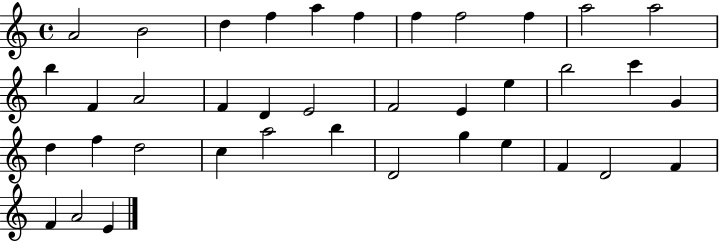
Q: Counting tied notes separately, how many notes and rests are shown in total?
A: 38